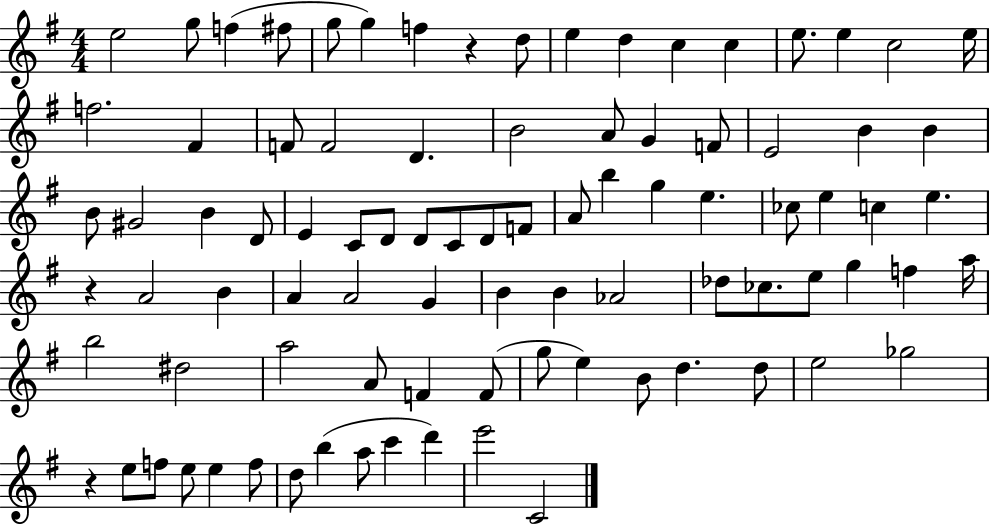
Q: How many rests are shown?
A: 3